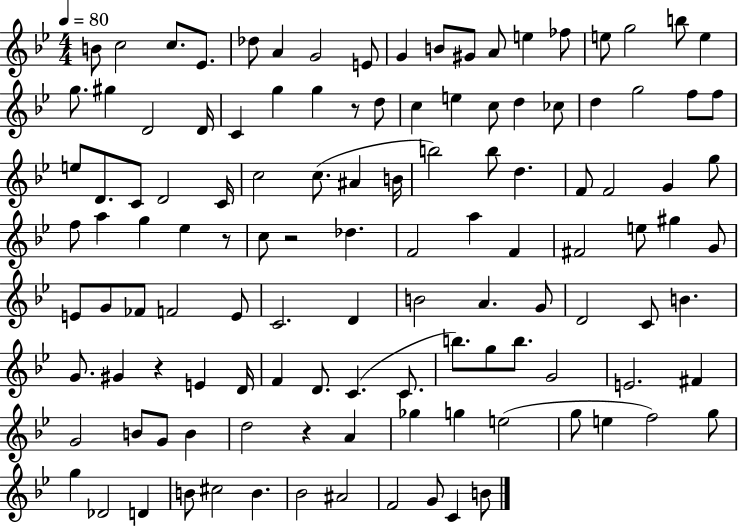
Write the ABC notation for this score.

X:1
T:
M:4/4
L:1/8
Q:1/4=80
K:Bb
=B c4 c3/2 E3/2 | _d A2 G4 =E | G2 =B ^G A =e2 _f | =e g4 =b =e2 |
g3/2 ^g2 D4 D/2 | C2 g2 g2 z d | c2 =e2 c d2 _c | d2 g4 f f |
=e D3/2 C D4 C/2 | c4 (c3/2 ^A2 =B/2 | =b4) =b d3 | F F4 G2 g |
f a2 g2 e2 z | c z4 _d3 | F4 a2 F2 | ^F4 =e ^g2 =G |
=E G _F =F4 =E | C6 D2 | =B4 A3 G | D4 C =B3 |
G3/2 ^G2 z2 =E2 D/2 | F2 D3/2 (C3 C3/2 | =b3/2) g =b3/2 G4 | =E6 ^F2 |
G4 =B G =B2 | d4 z2 A2 | _g2 =g2 (=e4 | g =e2 f4) g |
g2 _D4 =D2 | =B ^c4 =B3 | B4 ^A4 | F4 G C2 =B |]